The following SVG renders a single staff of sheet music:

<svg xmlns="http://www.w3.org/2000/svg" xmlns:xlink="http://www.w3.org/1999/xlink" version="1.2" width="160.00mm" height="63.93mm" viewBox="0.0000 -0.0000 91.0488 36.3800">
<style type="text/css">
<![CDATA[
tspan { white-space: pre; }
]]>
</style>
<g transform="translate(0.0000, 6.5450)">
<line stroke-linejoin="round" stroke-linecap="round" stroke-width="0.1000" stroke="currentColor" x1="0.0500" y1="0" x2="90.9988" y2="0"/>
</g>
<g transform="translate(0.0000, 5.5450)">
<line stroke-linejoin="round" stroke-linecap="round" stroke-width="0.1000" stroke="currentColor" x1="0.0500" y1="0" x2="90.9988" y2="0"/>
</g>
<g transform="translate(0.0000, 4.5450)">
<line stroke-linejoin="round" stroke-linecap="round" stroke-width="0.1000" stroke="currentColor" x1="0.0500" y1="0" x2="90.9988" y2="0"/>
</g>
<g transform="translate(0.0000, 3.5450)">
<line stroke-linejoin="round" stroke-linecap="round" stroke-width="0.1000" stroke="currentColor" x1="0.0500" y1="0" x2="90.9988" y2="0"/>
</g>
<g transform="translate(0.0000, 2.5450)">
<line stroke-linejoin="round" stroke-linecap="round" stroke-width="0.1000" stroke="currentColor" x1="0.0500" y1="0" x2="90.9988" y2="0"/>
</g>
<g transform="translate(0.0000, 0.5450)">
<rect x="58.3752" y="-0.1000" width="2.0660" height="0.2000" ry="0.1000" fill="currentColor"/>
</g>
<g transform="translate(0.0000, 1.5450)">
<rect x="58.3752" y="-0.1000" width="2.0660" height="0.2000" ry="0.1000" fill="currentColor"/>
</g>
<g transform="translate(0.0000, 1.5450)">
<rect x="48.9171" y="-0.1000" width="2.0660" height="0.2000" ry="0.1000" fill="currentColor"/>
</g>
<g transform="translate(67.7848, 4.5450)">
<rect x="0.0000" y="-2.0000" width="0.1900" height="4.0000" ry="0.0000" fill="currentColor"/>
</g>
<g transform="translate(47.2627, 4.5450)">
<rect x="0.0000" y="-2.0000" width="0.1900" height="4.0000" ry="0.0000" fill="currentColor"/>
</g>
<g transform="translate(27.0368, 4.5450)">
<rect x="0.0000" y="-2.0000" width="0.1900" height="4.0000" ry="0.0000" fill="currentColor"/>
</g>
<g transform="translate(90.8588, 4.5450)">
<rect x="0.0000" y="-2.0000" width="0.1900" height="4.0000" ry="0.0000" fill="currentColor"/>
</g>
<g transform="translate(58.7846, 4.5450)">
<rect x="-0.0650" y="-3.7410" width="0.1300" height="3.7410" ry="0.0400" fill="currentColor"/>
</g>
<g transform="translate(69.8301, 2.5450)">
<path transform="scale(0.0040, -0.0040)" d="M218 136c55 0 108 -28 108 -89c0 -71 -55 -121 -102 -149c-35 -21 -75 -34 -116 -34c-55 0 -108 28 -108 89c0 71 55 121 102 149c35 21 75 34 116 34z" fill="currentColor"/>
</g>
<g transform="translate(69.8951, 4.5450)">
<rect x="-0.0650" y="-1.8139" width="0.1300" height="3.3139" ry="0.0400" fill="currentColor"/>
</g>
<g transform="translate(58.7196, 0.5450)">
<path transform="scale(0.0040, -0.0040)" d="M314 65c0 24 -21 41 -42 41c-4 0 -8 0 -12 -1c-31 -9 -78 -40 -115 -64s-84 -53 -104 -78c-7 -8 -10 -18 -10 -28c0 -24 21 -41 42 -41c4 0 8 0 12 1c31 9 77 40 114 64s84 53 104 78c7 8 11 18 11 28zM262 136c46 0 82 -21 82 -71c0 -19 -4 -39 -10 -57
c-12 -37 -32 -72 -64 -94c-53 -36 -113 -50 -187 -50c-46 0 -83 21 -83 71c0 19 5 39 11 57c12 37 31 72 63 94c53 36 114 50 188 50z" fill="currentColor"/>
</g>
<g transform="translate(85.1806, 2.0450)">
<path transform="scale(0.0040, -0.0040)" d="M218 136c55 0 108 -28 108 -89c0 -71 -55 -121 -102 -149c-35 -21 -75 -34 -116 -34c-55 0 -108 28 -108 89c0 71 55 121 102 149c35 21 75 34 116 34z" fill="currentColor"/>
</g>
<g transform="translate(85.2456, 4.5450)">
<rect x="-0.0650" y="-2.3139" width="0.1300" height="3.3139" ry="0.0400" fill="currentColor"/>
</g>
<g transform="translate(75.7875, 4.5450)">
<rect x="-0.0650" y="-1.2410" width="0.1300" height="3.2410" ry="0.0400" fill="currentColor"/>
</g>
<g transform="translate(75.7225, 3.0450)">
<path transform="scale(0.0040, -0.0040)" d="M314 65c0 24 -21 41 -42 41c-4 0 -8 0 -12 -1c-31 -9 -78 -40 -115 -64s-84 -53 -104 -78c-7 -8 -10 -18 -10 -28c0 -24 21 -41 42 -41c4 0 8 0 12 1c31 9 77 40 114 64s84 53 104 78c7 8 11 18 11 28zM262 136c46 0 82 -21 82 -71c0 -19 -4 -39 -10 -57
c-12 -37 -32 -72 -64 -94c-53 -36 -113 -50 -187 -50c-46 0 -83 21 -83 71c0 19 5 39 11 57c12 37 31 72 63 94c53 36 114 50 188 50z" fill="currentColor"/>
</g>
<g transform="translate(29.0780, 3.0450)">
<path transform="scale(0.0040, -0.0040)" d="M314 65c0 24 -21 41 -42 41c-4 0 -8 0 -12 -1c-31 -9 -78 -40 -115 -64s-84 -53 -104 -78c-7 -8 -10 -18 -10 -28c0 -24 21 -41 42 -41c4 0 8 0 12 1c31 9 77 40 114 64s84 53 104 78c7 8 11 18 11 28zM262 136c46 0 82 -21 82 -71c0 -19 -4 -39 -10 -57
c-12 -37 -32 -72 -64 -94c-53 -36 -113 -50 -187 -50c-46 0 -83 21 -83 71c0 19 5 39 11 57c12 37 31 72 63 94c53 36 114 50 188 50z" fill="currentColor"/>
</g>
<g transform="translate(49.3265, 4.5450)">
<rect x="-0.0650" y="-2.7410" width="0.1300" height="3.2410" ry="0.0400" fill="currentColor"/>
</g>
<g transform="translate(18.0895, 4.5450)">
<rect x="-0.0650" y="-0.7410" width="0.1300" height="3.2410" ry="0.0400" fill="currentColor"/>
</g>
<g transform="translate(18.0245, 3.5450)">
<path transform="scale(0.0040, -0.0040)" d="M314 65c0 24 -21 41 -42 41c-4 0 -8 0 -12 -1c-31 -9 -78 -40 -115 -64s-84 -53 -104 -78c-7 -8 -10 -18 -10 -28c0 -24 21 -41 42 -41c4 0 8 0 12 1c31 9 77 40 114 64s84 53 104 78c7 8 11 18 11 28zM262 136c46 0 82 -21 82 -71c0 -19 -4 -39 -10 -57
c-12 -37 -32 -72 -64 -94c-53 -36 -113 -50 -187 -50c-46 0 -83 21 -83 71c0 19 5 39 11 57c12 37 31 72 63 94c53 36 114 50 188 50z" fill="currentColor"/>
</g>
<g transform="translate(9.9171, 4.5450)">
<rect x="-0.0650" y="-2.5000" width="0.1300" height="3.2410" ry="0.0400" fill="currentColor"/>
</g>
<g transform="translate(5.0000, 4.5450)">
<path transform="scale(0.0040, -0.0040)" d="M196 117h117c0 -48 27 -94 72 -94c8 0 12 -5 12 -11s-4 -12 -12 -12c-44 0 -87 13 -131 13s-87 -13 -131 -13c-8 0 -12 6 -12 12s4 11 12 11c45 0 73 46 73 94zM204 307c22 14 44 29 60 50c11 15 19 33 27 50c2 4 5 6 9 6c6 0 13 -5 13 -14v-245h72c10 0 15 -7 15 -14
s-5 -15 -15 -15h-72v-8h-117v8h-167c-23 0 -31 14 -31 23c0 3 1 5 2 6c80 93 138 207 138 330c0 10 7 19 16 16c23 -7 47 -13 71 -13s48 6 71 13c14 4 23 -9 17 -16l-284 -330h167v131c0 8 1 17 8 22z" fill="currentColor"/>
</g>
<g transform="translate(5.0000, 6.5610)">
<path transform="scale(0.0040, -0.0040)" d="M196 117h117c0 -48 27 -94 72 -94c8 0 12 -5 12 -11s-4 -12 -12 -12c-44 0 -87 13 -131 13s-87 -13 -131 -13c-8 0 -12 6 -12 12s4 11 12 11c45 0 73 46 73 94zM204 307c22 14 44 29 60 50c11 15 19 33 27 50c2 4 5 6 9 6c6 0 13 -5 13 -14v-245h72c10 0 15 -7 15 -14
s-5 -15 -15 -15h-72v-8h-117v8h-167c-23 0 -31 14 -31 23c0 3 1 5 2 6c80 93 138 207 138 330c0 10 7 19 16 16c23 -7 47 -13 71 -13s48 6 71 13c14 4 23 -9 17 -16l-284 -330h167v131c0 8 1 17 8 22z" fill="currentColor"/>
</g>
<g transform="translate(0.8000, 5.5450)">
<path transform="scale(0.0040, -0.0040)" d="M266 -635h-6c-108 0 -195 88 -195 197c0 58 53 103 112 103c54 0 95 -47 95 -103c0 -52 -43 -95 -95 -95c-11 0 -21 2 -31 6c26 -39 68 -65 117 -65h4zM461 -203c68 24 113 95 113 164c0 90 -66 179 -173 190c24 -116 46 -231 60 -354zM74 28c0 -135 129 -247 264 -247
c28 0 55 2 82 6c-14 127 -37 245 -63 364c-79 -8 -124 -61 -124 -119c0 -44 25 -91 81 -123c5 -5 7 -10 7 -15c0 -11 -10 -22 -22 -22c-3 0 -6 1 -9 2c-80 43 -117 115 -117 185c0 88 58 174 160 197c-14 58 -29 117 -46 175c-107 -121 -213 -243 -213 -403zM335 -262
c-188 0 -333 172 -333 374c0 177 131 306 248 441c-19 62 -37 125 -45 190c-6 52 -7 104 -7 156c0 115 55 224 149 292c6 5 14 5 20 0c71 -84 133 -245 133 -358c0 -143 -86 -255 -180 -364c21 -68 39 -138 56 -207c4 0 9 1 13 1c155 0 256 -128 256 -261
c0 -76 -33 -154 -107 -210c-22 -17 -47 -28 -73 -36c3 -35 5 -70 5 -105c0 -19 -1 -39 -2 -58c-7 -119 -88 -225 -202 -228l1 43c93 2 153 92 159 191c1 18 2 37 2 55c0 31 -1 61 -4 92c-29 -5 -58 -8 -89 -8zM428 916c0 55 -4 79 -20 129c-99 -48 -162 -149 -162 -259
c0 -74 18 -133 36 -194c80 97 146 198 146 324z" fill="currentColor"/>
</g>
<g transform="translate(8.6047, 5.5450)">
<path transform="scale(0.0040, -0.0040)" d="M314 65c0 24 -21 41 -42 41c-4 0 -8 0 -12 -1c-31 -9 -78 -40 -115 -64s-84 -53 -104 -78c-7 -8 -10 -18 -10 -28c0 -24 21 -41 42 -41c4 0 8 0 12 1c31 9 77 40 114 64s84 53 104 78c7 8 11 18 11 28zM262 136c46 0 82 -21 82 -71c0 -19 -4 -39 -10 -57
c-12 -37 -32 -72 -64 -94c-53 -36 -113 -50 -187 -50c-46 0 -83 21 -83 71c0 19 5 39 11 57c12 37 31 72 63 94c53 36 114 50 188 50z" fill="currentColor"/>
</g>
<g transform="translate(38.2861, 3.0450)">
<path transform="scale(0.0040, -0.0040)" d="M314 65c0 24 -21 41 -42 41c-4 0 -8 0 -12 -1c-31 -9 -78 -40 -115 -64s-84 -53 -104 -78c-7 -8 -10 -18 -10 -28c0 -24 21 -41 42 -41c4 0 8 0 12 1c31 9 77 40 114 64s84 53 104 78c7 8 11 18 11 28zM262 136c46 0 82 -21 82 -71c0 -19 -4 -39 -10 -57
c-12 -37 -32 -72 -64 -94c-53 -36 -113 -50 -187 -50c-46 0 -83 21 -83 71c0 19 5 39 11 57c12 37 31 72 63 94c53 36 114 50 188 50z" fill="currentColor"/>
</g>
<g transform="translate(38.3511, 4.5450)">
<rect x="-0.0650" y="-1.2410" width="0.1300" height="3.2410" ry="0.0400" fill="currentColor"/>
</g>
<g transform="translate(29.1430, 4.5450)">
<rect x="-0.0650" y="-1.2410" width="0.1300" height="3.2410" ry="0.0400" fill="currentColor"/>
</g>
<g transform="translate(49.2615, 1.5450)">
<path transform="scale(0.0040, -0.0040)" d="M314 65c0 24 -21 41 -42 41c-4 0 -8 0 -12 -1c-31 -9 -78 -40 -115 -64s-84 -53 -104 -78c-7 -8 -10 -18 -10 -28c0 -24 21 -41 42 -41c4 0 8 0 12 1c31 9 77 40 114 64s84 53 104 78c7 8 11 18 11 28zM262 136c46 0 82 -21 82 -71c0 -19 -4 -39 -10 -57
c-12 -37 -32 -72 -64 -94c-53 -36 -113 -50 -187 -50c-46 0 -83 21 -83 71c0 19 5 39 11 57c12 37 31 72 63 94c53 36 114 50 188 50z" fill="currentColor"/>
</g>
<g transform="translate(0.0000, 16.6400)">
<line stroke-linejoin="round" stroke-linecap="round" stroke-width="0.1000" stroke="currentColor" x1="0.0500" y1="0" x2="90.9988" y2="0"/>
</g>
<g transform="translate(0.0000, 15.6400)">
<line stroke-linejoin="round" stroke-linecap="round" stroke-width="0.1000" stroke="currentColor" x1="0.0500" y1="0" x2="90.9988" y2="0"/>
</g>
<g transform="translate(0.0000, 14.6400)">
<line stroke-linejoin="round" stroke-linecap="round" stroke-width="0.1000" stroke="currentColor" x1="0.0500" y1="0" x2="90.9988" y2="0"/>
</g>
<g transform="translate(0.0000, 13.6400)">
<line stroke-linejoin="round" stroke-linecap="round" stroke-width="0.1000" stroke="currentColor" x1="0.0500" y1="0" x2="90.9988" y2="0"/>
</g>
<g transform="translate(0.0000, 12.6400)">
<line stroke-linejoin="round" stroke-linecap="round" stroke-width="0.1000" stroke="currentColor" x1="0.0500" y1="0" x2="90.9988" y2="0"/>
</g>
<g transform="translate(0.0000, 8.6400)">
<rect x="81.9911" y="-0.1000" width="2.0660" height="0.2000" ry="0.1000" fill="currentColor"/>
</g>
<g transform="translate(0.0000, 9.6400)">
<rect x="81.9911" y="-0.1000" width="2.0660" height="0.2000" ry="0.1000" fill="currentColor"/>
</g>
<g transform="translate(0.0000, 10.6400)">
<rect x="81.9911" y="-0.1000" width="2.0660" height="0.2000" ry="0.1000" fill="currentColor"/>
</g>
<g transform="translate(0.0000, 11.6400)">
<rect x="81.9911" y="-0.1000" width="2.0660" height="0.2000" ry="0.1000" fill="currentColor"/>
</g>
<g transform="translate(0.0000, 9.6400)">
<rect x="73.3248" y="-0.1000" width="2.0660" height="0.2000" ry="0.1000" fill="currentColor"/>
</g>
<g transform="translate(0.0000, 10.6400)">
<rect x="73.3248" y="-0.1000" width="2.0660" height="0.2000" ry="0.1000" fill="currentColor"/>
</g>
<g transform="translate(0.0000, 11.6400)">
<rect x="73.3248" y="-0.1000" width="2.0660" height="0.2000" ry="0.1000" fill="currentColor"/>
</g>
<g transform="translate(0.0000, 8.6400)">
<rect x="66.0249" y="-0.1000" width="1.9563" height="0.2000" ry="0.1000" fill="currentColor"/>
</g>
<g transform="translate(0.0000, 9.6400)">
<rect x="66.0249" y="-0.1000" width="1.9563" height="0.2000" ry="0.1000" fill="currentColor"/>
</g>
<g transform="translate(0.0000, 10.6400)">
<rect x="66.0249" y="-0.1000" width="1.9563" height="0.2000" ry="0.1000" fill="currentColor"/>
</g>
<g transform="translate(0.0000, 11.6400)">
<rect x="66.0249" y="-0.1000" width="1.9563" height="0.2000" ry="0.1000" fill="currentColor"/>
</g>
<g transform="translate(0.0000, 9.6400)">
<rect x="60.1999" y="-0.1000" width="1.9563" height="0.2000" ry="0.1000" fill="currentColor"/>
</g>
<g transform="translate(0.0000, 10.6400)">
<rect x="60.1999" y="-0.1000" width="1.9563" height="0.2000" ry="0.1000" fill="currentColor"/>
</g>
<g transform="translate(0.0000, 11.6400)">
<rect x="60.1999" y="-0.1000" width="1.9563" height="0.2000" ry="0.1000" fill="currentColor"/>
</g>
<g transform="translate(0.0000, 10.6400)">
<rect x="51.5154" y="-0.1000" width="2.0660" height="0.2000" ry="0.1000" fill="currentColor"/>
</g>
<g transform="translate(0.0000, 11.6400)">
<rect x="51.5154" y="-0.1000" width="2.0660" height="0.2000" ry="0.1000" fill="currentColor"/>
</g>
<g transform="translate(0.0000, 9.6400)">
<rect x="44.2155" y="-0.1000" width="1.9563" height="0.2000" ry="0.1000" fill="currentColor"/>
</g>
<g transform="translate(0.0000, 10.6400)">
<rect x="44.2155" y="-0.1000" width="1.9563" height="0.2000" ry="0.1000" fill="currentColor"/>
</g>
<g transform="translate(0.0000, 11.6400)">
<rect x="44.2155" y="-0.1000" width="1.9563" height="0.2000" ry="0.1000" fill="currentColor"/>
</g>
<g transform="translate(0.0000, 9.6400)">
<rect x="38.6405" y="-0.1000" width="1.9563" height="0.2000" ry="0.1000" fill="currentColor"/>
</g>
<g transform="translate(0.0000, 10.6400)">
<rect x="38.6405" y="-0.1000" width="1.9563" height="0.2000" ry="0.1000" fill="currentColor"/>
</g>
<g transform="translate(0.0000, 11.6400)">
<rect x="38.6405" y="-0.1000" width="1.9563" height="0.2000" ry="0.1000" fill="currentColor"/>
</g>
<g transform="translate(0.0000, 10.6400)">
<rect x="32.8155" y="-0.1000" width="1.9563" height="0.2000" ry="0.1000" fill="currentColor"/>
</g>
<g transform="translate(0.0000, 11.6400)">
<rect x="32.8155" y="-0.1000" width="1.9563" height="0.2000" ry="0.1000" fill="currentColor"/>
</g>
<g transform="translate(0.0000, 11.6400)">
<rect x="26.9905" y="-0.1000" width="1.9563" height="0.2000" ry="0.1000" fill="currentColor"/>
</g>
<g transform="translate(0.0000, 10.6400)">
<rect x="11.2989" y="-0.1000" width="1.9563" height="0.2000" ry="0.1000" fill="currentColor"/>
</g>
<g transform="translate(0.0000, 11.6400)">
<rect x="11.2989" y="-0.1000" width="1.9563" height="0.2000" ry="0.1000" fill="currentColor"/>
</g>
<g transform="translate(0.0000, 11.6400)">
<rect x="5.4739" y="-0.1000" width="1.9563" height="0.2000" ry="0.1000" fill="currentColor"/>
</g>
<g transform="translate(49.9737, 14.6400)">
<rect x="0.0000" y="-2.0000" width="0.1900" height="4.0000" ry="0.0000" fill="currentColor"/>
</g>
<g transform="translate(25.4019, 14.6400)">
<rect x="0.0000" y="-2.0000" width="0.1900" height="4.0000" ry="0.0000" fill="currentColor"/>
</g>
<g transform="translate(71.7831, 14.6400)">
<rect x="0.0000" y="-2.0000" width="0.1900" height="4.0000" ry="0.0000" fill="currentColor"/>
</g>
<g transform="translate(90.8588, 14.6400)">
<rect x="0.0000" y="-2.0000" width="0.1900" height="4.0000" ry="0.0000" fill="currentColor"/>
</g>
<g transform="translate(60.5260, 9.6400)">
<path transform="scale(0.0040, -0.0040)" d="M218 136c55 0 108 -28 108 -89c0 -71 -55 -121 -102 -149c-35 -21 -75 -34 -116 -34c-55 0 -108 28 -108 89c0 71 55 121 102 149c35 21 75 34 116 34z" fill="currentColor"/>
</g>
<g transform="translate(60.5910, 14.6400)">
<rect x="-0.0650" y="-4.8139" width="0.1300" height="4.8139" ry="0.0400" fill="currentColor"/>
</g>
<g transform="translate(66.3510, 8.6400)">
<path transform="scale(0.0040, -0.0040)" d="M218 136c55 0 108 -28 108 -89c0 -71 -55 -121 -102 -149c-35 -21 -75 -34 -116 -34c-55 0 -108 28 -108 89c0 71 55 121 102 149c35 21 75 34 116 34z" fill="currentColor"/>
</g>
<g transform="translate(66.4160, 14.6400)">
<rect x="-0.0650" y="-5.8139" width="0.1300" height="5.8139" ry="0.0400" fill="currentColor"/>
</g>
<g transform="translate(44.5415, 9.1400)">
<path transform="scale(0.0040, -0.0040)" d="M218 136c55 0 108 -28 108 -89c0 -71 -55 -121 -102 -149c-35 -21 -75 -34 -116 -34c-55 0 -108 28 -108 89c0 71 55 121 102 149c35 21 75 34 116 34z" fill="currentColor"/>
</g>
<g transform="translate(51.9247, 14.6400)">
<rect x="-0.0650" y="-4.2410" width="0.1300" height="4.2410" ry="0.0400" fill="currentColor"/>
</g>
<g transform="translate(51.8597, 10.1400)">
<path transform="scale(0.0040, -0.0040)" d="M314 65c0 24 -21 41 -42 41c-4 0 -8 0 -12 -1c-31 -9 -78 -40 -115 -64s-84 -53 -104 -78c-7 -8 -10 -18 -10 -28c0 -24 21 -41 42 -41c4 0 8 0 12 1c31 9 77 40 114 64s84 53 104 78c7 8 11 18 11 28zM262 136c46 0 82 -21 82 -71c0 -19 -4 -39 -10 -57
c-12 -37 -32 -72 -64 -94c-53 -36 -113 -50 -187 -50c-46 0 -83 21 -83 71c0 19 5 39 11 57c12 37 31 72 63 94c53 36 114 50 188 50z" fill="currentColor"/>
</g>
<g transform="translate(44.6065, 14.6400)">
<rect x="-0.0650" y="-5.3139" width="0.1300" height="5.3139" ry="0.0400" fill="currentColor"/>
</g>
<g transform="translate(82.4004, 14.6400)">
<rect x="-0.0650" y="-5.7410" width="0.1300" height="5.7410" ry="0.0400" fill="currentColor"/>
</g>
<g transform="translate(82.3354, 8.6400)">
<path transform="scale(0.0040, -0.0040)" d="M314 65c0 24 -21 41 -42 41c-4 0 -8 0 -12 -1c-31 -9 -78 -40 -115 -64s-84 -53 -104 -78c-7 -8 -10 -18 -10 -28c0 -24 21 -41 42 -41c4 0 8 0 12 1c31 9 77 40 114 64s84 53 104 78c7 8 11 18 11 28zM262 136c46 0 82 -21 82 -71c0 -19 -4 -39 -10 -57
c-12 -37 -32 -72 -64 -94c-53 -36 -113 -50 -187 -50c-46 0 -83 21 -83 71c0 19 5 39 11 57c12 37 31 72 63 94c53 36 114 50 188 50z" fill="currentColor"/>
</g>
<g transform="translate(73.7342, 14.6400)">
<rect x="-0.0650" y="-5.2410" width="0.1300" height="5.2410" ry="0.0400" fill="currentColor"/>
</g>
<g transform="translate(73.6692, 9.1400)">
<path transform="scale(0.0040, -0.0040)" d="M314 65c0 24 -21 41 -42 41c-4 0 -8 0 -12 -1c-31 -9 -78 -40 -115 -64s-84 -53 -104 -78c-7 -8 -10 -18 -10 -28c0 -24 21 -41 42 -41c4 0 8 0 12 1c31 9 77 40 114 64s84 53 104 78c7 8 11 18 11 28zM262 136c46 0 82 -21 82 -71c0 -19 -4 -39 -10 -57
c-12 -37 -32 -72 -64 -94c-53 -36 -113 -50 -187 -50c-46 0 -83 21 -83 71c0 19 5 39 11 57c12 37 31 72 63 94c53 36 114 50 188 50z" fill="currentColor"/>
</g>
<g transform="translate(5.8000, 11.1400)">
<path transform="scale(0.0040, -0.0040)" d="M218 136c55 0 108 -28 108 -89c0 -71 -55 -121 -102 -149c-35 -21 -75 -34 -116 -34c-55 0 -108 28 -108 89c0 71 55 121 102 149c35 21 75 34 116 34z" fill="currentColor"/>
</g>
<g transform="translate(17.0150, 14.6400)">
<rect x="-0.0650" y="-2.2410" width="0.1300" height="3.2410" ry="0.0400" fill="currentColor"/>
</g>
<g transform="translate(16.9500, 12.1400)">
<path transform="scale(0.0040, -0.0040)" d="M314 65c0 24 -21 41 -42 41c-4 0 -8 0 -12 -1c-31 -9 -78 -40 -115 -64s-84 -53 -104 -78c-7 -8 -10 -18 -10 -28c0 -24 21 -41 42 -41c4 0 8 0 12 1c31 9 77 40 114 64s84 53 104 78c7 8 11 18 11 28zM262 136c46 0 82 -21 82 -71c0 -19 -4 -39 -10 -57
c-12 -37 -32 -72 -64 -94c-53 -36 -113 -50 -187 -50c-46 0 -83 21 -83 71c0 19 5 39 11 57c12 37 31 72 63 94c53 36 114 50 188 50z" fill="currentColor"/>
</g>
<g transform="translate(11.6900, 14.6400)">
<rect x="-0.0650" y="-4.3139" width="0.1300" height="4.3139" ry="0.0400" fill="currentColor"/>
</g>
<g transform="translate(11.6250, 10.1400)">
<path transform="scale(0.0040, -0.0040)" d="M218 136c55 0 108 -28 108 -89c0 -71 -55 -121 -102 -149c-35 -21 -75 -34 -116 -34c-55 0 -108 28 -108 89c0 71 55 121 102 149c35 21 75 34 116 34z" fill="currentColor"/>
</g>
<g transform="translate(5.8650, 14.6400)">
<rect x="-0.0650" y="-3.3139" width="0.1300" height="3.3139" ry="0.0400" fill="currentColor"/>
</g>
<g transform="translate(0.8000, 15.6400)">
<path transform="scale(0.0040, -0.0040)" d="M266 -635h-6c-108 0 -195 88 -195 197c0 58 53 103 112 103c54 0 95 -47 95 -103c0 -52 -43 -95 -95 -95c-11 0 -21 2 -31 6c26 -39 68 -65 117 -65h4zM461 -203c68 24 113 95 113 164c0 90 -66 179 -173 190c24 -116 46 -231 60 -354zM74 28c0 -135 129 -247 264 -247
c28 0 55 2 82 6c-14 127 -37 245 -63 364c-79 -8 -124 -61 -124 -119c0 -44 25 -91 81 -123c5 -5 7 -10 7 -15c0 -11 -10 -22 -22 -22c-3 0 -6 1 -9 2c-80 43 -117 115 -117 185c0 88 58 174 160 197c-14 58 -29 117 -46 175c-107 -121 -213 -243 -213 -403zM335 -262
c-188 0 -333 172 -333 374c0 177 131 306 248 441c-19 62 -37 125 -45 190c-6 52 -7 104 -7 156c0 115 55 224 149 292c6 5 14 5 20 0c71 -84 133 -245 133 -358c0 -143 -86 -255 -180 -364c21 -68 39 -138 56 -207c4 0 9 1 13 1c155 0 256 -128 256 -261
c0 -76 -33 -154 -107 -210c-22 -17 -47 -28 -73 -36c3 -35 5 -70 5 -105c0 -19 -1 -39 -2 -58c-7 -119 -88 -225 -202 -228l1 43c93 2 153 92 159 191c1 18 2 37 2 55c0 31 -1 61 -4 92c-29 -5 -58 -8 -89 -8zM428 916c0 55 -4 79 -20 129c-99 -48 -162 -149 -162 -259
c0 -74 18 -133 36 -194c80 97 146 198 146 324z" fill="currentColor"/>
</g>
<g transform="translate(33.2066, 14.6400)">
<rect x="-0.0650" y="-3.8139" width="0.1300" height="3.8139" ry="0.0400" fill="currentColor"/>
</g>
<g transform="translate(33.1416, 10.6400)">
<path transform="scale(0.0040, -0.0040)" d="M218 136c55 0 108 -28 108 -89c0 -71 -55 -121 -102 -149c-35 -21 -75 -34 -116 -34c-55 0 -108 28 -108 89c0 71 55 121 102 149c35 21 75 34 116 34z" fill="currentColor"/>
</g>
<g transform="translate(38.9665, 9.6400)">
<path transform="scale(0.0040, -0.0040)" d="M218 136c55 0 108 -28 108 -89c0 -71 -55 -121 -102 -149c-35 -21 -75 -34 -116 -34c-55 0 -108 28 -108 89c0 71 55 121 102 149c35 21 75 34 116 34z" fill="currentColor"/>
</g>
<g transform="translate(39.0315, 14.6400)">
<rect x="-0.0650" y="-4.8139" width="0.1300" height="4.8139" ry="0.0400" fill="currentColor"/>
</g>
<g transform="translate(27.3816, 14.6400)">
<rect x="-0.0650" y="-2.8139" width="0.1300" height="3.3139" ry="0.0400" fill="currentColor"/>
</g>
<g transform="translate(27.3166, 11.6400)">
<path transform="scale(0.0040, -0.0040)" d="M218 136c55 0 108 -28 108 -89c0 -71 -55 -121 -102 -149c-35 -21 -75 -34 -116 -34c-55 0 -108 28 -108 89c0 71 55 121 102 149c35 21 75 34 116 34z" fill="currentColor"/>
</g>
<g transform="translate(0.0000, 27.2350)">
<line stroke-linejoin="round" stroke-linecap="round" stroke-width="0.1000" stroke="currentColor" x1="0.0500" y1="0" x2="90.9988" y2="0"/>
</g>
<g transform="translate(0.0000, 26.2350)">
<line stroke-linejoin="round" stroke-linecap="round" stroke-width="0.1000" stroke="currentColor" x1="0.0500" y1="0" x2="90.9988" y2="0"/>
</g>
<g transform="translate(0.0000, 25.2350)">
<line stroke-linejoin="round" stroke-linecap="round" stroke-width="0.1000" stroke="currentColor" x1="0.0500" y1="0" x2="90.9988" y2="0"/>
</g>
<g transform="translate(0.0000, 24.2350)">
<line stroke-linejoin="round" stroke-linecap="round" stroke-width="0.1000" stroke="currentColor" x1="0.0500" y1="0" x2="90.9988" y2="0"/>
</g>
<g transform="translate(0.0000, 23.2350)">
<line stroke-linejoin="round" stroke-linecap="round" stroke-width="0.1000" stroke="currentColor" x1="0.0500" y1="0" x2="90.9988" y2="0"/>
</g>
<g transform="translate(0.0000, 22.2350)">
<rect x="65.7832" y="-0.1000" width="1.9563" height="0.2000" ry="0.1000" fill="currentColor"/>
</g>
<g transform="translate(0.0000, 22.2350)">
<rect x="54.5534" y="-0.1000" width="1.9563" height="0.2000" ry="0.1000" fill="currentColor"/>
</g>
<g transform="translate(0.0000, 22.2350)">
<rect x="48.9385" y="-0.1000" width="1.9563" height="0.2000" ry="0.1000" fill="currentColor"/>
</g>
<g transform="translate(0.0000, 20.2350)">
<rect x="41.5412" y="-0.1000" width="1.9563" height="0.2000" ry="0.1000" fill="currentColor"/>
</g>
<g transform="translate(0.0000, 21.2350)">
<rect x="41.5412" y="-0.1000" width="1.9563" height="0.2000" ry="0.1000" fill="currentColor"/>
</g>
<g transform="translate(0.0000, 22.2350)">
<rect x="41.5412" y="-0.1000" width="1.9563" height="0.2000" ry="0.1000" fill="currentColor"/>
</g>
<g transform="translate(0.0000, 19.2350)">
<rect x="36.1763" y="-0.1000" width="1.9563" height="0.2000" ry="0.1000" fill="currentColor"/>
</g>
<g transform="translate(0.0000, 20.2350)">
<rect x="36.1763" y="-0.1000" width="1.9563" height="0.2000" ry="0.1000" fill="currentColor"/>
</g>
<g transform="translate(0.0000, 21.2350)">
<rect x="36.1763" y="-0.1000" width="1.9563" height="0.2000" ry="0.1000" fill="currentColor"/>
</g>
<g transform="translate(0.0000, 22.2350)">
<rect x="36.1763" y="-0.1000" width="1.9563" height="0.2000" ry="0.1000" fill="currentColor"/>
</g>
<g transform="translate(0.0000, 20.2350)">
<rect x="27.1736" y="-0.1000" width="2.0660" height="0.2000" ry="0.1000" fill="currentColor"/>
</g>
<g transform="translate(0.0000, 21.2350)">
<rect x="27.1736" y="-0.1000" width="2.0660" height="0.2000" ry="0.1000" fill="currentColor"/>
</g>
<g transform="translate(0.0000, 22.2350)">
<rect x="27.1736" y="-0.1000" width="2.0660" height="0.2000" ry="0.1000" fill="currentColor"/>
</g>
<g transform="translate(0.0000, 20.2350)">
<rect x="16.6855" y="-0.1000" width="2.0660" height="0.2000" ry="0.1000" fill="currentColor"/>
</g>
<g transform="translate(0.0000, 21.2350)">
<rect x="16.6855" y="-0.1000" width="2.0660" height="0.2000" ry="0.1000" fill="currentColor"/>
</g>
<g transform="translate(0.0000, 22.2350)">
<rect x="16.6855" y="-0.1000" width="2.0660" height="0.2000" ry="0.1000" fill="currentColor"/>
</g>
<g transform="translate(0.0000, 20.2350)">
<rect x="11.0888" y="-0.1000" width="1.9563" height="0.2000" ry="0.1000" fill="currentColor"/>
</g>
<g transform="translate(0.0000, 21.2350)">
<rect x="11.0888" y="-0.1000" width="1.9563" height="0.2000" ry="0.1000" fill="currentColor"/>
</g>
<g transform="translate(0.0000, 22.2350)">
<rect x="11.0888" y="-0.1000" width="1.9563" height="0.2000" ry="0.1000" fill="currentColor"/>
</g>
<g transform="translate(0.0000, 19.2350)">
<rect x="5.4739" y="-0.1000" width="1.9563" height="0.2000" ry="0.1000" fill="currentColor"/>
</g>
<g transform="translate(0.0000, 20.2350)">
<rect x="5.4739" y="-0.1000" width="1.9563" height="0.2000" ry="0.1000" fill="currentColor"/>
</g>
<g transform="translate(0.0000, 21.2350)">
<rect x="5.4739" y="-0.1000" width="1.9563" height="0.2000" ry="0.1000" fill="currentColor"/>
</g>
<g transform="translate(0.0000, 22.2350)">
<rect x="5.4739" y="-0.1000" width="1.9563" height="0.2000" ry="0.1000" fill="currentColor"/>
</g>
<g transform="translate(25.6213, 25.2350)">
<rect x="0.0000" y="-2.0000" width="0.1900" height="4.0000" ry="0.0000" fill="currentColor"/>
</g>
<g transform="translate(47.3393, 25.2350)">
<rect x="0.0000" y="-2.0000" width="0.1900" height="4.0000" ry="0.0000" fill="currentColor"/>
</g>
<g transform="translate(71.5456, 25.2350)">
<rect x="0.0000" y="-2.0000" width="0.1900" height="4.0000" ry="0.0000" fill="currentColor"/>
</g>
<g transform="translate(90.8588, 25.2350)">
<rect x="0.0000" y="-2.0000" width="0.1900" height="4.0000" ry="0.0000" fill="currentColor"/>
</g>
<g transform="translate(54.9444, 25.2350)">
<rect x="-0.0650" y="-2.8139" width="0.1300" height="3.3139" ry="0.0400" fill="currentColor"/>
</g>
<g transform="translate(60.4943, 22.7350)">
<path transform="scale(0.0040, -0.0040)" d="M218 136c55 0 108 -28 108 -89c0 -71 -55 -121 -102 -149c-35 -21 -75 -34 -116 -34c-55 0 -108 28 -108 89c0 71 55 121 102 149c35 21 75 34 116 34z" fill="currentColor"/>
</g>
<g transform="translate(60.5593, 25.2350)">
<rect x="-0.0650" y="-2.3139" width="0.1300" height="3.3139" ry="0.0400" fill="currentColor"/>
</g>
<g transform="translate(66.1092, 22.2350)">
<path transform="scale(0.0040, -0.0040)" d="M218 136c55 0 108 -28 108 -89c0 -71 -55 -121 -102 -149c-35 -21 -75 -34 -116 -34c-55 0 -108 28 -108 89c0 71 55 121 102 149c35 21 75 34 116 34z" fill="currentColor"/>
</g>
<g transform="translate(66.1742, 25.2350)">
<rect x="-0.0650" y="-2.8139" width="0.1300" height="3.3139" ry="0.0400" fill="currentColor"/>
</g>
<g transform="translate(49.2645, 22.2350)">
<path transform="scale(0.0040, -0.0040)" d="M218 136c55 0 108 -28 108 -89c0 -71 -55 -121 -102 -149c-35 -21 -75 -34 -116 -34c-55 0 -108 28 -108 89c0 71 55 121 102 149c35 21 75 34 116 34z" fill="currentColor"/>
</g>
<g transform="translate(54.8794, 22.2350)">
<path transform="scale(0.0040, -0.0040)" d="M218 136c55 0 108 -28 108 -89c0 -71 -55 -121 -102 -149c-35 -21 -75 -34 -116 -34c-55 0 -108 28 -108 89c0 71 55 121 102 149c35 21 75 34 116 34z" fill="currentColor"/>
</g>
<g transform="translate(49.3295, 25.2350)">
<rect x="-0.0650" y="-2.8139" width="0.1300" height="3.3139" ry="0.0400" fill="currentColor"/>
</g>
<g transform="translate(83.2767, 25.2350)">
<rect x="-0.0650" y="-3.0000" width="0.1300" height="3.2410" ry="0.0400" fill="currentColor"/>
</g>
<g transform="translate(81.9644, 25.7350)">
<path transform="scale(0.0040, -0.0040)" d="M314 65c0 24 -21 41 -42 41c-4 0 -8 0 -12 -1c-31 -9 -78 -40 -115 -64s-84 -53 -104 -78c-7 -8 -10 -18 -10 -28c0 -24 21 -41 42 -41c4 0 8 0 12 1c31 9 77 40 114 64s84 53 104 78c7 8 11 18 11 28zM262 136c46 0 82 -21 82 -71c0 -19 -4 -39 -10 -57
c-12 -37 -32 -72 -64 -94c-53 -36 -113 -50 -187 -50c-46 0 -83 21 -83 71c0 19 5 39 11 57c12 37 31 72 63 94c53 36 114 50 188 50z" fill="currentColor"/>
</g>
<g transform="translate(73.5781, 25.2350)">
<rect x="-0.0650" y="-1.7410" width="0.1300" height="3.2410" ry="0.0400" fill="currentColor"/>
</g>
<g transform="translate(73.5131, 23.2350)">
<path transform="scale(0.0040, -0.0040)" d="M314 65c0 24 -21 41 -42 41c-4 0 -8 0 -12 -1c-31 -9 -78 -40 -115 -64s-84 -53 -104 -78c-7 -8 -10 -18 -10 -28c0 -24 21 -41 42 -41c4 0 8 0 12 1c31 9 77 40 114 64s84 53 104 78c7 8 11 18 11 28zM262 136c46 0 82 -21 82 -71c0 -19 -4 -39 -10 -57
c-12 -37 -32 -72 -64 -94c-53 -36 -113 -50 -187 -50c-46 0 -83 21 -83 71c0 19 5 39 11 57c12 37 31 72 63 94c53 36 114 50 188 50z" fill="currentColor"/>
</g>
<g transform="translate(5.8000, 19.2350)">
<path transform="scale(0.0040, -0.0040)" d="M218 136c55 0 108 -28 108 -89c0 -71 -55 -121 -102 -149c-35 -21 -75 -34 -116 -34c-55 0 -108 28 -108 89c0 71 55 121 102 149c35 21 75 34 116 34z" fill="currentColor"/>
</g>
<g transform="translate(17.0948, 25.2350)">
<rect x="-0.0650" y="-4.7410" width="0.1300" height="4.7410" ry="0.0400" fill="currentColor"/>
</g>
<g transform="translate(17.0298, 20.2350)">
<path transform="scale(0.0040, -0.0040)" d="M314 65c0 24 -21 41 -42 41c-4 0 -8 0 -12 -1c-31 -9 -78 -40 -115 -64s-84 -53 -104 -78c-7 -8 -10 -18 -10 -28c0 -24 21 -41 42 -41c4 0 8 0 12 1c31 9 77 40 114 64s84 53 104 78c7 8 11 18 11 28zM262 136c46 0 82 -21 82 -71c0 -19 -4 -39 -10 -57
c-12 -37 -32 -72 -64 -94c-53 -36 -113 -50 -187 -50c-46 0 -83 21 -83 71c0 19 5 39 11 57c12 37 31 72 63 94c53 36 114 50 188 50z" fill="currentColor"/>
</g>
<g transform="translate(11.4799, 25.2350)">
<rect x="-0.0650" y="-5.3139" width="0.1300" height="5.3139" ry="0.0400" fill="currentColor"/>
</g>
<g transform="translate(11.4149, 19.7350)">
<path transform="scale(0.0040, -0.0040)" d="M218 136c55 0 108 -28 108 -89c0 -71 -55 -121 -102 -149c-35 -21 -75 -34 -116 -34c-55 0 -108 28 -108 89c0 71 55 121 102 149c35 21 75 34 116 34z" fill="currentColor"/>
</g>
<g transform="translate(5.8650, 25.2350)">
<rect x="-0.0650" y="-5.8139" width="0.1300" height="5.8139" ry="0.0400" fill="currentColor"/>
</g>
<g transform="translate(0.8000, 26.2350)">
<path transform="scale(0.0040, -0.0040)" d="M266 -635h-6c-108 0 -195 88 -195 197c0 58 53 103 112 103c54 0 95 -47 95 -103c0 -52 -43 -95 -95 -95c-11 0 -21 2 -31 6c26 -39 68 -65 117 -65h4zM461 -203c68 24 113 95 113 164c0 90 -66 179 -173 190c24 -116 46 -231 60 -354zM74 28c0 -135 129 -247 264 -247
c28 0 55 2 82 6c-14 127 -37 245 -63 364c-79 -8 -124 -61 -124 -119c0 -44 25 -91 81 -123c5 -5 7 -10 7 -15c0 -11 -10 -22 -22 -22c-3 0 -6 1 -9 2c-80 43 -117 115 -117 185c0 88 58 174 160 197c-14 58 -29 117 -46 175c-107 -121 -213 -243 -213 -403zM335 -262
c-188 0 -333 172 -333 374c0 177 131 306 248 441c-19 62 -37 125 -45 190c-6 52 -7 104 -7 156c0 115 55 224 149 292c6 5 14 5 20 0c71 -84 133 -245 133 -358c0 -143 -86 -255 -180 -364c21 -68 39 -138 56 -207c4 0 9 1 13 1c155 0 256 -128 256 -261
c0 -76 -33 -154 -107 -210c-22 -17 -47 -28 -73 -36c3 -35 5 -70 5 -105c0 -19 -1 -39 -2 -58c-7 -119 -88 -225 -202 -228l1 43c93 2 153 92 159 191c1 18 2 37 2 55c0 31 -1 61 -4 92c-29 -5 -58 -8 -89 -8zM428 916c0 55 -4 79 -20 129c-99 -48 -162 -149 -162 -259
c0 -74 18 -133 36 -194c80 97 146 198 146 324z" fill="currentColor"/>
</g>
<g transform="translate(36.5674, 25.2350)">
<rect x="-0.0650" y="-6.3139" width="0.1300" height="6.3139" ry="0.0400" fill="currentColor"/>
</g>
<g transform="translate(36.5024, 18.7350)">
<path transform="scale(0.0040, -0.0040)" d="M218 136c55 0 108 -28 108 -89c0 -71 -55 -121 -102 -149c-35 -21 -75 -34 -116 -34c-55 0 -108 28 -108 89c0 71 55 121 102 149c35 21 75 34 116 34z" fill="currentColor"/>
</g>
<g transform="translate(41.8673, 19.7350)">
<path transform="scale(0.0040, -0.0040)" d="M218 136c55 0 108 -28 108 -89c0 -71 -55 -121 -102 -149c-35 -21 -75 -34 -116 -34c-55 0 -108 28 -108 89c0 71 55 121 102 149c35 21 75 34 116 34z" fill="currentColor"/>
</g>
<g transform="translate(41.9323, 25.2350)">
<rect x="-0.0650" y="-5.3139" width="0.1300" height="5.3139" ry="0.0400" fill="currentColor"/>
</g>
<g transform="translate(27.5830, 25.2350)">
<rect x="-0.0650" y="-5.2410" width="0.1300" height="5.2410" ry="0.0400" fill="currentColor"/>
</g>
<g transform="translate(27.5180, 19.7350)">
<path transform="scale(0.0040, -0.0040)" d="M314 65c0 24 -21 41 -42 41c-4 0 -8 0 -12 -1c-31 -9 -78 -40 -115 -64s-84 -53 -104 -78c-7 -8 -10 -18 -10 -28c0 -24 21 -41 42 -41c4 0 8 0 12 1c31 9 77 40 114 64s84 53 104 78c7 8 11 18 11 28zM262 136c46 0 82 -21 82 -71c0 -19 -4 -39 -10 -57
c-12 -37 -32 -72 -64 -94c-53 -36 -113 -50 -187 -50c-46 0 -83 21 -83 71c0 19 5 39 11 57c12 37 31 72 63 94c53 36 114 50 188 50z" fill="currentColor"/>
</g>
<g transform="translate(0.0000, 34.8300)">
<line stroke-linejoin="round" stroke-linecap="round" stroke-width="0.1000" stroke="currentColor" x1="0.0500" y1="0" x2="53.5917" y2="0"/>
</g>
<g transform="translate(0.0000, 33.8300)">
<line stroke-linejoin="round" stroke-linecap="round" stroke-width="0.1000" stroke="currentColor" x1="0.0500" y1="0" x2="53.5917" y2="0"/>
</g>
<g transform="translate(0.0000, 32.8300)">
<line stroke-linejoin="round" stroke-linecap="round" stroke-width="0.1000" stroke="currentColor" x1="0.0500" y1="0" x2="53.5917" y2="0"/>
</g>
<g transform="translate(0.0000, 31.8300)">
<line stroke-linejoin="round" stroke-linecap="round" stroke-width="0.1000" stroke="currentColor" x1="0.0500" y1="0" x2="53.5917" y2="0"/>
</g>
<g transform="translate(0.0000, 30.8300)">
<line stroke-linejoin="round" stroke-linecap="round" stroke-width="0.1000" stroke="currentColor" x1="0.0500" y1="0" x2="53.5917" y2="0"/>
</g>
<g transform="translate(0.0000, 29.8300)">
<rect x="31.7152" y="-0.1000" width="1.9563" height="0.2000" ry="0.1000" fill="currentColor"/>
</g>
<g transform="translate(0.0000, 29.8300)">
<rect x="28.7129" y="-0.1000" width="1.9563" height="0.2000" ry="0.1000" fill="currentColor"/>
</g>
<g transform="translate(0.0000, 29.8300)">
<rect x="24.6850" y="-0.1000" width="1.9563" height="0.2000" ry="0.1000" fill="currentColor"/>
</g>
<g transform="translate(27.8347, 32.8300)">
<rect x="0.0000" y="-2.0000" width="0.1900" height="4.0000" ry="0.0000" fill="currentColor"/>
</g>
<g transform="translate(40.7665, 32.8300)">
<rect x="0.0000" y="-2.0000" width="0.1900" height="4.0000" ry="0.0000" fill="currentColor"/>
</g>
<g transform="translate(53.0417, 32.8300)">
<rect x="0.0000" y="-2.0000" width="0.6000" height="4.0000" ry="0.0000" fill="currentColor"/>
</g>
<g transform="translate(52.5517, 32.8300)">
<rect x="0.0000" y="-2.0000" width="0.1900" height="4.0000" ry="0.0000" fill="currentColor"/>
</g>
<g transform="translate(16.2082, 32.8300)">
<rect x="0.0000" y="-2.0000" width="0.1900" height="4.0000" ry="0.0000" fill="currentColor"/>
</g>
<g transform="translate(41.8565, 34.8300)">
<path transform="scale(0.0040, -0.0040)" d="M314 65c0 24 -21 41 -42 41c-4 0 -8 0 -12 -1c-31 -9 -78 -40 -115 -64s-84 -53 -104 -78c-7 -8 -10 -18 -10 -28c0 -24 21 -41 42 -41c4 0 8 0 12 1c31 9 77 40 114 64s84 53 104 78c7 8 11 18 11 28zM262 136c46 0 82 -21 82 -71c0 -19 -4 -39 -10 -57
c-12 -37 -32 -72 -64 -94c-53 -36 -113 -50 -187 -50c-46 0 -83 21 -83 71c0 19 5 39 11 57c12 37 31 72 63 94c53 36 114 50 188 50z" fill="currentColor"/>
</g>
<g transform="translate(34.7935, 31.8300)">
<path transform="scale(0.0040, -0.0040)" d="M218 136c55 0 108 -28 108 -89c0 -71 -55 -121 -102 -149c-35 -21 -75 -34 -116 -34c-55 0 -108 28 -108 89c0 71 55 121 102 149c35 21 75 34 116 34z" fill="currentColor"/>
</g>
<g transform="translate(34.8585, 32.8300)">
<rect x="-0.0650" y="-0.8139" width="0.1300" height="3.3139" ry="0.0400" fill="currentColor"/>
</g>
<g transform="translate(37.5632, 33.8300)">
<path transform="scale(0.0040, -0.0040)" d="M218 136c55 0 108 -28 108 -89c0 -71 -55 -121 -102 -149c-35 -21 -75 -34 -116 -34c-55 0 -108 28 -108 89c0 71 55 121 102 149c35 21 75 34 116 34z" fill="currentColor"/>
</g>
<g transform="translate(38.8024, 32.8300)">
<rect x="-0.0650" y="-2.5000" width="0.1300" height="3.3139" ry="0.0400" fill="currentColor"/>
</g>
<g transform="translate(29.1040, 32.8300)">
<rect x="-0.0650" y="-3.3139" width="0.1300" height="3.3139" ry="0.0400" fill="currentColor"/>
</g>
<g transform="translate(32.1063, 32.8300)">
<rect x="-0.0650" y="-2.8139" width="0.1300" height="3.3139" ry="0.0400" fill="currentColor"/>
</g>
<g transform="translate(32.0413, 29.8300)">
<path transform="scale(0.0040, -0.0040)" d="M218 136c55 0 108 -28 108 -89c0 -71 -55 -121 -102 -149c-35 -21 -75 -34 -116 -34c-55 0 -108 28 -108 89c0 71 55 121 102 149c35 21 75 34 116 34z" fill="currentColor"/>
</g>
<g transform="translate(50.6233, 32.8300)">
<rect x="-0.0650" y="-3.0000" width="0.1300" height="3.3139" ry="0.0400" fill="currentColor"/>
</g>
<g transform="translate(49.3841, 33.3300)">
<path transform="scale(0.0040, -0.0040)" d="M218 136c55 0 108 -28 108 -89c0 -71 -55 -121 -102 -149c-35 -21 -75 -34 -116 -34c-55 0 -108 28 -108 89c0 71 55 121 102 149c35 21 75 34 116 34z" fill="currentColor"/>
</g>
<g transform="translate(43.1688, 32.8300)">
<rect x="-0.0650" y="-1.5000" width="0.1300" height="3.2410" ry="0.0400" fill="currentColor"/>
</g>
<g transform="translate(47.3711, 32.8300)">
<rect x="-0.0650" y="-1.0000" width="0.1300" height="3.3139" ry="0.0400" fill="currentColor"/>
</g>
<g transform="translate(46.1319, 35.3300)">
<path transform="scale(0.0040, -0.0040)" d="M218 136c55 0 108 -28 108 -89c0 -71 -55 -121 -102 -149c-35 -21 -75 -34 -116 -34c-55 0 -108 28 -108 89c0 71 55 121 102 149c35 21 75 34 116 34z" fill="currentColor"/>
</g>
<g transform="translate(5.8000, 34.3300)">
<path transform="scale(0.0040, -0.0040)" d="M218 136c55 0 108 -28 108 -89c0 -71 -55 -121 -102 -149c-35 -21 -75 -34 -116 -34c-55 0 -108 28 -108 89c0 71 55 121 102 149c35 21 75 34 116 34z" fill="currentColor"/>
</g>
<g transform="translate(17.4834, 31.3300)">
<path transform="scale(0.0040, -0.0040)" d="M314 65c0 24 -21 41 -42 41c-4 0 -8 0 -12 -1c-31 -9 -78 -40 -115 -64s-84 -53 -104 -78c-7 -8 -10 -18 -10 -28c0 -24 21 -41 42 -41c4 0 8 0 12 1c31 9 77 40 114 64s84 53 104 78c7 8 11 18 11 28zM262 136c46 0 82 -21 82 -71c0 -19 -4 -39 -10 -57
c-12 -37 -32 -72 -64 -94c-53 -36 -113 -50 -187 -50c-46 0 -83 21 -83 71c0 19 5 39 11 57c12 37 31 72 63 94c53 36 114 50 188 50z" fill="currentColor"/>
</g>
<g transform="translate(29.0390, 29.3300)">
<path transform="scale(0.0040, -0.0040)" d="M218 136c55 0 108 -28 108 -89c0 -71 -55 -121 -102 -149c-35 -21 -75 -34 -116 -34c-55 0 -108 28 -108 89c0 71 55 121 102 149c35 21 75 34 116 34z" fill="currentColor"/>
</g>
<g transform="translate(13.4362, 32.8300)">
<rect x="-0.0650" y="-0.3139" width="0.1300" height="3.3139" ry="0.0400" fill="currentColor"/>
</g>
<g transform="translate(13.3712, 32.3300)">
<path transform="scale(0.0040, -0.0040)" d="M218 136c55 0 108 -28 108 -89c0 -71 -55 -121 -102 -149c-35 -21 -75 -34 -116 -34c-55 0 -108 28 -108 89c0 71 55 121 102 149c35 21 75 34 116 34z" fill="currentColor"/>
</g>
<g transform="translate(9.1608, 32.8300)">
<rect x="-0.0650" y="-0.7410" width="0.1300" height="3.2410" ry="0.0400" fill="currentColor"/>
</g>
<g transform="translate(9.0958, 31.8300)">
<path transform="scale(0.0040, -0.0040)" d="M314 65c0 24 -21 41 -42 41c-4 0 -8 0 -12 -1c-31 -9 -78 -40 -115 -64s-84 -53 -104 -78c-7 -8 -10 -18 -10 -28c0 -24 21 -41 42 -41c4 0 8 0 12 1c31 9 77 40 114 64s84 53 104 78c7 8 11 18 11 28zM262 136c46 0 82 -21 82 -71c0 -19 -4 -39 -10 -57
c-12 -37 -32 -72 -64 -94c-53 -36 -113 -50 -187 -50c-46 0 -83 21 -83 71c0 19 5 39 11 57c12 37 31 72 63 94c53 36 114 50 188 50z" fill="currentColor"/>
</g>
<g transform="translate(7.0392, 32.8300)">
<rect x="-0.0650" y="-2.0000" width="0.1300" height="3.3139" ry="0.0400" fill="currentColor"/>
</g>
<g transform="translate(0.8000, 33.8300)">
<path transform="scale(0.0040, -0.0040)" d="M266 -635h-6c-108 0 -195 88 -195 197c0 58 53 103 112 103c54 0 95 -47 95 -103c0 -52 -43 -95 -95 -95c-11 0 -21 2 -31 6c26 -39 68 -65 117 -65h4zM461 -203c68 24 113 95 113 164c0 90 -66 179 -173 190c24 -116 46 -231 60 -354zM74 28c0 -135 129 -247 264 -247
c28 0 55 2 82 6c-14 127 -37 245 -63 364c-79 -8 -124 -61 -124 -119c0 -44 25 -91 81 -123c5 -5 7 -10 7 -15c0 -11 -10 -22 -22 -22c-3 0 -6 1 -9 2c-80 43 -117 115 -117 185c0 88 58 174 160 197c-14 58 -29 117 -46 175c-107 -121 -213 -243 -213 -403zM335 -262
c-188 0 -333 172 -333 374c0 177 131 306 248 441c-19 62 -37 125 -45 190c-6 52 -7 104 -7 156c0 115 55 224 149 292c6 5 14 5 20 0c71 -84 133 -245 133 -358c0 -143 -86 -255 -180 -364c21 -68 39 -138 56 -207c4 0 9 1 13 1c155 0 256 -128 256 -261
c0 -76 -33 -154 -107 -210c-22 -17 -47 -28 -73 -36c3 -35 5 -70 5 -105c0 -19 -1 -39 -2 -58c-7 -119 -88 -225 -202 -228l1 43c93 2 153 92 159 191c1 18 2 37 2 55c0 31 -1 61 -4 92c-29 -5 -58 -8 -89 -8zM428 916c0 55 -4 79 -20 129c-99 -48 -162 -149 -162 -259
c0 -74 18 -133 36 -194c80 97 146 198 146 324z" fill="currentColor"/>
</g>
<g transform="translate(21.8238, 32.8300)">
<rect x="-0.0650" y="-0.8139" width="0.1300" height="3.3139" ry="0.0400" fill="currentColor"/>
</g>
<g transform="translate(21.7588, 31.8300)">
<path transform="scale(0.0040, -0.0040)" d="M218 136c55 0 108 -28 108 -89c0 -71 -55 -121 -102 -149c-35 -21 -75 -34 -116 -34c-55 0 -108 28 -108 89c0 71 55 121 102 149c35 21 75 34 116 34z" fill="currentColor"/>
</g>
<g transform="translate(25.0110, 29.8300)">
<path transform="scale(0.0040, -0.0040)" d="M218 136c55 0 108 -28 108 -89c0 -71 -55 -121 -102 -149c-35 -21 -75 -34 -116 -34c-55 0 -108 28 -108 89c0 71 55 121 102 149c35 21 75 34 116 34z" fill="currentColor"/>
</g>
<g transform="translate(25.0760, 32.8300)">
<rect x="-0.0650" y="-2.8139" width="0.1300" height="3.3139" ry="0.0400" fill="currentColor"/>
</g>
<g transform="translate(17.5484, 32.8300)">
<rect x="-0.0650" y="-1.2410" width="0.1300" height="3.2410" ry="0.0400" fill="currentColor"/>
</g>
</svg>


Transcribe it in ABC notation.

X:1
T:
M:4/4
L:1/8
K:C
G4 d4 | e4 e4 | a4 c'4 | f2 e4 g2 |
b2 d'2 g4 | a2 c'2 e'2 f'2 | d'4 e'2 g'2 | f'4 g'4 |
g'2 f'2 e'4 | f'4 a'2 f'2 | a2 a2 g2 a2 | f4 A4 |
F2 d4 c2 | e4 d2 a2 | b2 a2 d2 G2 | E4 D2 A2 |]